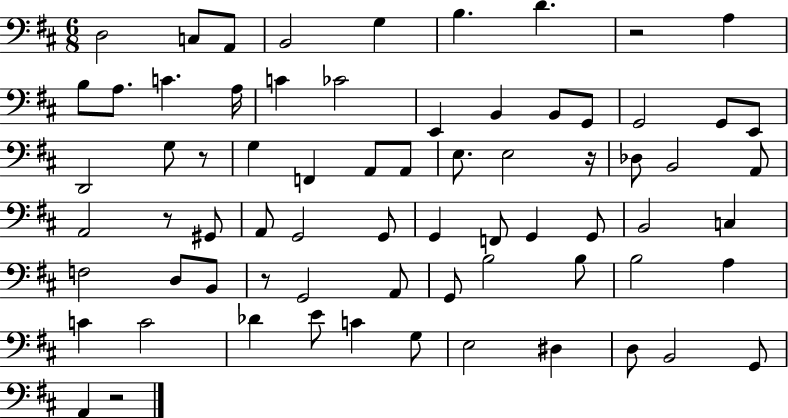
X:1
T:
M:6/8
L:1/8
K:D clef=bass
D,4 =C, A,, | B,,4 G,2 | B,3 D3 | z4 A,2 |
B, A,3/2 =C3 A,/2 | =C2 _C4 | E,,2 B,,2 B,, G,, | G,,4 G,, E,, |
D,,4 G, z | G,2 =F,,2 A,, A,, | E,3/2 E,4 z/2 | _D, B,,4 A,, |
A,,4 z ^G,, | A,, G,,4 G,, | G,,2 =F,, G,,2 G,, | B,,4 =C,2 |
=F,4 D, B,, | z G,,4 A,, | G,, B,4 B, | B,4 A,2 |
=C2 =C4 | _D2 E =C2 G, | E,4 ^D,2 | D, B,,4 G,, |
A,,2 z4 |]